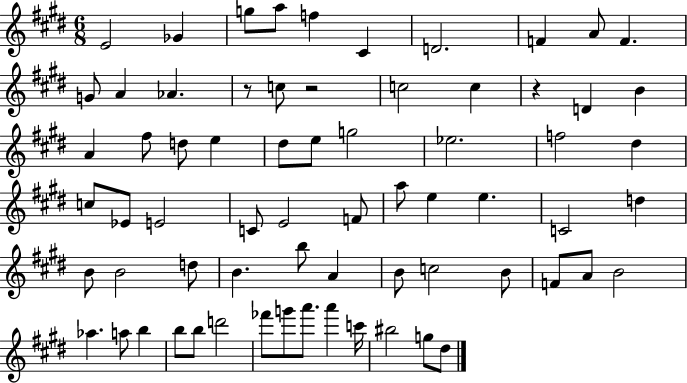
X:1
T:
M:6/8
L:1/8
K:E
E4 _G2 | =g a =f2 C2 | =D6 | =F2 A =F3 |
=G A2 _A3 | z =c z4 | =c4 =c2 | z2 =D2 B2 |
A2 f =d e2 | d e =g4 | _e6 | =f4 d2 |
=c _E =E4 | =C E4 =F | a e2 e3 | =C4 =d2 |
B B4 =d | B3 b A2 | B =c4 B | =F A B4 |
_a3 =a b2 | b b =d'4 | _f' =g' a'3/2 a'2 =c'/2 | ^b4 =g d |]